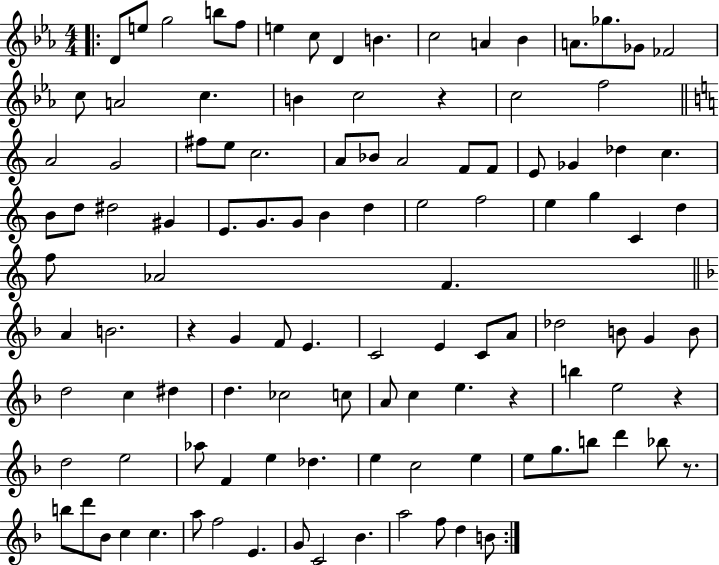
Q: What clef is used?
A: treble